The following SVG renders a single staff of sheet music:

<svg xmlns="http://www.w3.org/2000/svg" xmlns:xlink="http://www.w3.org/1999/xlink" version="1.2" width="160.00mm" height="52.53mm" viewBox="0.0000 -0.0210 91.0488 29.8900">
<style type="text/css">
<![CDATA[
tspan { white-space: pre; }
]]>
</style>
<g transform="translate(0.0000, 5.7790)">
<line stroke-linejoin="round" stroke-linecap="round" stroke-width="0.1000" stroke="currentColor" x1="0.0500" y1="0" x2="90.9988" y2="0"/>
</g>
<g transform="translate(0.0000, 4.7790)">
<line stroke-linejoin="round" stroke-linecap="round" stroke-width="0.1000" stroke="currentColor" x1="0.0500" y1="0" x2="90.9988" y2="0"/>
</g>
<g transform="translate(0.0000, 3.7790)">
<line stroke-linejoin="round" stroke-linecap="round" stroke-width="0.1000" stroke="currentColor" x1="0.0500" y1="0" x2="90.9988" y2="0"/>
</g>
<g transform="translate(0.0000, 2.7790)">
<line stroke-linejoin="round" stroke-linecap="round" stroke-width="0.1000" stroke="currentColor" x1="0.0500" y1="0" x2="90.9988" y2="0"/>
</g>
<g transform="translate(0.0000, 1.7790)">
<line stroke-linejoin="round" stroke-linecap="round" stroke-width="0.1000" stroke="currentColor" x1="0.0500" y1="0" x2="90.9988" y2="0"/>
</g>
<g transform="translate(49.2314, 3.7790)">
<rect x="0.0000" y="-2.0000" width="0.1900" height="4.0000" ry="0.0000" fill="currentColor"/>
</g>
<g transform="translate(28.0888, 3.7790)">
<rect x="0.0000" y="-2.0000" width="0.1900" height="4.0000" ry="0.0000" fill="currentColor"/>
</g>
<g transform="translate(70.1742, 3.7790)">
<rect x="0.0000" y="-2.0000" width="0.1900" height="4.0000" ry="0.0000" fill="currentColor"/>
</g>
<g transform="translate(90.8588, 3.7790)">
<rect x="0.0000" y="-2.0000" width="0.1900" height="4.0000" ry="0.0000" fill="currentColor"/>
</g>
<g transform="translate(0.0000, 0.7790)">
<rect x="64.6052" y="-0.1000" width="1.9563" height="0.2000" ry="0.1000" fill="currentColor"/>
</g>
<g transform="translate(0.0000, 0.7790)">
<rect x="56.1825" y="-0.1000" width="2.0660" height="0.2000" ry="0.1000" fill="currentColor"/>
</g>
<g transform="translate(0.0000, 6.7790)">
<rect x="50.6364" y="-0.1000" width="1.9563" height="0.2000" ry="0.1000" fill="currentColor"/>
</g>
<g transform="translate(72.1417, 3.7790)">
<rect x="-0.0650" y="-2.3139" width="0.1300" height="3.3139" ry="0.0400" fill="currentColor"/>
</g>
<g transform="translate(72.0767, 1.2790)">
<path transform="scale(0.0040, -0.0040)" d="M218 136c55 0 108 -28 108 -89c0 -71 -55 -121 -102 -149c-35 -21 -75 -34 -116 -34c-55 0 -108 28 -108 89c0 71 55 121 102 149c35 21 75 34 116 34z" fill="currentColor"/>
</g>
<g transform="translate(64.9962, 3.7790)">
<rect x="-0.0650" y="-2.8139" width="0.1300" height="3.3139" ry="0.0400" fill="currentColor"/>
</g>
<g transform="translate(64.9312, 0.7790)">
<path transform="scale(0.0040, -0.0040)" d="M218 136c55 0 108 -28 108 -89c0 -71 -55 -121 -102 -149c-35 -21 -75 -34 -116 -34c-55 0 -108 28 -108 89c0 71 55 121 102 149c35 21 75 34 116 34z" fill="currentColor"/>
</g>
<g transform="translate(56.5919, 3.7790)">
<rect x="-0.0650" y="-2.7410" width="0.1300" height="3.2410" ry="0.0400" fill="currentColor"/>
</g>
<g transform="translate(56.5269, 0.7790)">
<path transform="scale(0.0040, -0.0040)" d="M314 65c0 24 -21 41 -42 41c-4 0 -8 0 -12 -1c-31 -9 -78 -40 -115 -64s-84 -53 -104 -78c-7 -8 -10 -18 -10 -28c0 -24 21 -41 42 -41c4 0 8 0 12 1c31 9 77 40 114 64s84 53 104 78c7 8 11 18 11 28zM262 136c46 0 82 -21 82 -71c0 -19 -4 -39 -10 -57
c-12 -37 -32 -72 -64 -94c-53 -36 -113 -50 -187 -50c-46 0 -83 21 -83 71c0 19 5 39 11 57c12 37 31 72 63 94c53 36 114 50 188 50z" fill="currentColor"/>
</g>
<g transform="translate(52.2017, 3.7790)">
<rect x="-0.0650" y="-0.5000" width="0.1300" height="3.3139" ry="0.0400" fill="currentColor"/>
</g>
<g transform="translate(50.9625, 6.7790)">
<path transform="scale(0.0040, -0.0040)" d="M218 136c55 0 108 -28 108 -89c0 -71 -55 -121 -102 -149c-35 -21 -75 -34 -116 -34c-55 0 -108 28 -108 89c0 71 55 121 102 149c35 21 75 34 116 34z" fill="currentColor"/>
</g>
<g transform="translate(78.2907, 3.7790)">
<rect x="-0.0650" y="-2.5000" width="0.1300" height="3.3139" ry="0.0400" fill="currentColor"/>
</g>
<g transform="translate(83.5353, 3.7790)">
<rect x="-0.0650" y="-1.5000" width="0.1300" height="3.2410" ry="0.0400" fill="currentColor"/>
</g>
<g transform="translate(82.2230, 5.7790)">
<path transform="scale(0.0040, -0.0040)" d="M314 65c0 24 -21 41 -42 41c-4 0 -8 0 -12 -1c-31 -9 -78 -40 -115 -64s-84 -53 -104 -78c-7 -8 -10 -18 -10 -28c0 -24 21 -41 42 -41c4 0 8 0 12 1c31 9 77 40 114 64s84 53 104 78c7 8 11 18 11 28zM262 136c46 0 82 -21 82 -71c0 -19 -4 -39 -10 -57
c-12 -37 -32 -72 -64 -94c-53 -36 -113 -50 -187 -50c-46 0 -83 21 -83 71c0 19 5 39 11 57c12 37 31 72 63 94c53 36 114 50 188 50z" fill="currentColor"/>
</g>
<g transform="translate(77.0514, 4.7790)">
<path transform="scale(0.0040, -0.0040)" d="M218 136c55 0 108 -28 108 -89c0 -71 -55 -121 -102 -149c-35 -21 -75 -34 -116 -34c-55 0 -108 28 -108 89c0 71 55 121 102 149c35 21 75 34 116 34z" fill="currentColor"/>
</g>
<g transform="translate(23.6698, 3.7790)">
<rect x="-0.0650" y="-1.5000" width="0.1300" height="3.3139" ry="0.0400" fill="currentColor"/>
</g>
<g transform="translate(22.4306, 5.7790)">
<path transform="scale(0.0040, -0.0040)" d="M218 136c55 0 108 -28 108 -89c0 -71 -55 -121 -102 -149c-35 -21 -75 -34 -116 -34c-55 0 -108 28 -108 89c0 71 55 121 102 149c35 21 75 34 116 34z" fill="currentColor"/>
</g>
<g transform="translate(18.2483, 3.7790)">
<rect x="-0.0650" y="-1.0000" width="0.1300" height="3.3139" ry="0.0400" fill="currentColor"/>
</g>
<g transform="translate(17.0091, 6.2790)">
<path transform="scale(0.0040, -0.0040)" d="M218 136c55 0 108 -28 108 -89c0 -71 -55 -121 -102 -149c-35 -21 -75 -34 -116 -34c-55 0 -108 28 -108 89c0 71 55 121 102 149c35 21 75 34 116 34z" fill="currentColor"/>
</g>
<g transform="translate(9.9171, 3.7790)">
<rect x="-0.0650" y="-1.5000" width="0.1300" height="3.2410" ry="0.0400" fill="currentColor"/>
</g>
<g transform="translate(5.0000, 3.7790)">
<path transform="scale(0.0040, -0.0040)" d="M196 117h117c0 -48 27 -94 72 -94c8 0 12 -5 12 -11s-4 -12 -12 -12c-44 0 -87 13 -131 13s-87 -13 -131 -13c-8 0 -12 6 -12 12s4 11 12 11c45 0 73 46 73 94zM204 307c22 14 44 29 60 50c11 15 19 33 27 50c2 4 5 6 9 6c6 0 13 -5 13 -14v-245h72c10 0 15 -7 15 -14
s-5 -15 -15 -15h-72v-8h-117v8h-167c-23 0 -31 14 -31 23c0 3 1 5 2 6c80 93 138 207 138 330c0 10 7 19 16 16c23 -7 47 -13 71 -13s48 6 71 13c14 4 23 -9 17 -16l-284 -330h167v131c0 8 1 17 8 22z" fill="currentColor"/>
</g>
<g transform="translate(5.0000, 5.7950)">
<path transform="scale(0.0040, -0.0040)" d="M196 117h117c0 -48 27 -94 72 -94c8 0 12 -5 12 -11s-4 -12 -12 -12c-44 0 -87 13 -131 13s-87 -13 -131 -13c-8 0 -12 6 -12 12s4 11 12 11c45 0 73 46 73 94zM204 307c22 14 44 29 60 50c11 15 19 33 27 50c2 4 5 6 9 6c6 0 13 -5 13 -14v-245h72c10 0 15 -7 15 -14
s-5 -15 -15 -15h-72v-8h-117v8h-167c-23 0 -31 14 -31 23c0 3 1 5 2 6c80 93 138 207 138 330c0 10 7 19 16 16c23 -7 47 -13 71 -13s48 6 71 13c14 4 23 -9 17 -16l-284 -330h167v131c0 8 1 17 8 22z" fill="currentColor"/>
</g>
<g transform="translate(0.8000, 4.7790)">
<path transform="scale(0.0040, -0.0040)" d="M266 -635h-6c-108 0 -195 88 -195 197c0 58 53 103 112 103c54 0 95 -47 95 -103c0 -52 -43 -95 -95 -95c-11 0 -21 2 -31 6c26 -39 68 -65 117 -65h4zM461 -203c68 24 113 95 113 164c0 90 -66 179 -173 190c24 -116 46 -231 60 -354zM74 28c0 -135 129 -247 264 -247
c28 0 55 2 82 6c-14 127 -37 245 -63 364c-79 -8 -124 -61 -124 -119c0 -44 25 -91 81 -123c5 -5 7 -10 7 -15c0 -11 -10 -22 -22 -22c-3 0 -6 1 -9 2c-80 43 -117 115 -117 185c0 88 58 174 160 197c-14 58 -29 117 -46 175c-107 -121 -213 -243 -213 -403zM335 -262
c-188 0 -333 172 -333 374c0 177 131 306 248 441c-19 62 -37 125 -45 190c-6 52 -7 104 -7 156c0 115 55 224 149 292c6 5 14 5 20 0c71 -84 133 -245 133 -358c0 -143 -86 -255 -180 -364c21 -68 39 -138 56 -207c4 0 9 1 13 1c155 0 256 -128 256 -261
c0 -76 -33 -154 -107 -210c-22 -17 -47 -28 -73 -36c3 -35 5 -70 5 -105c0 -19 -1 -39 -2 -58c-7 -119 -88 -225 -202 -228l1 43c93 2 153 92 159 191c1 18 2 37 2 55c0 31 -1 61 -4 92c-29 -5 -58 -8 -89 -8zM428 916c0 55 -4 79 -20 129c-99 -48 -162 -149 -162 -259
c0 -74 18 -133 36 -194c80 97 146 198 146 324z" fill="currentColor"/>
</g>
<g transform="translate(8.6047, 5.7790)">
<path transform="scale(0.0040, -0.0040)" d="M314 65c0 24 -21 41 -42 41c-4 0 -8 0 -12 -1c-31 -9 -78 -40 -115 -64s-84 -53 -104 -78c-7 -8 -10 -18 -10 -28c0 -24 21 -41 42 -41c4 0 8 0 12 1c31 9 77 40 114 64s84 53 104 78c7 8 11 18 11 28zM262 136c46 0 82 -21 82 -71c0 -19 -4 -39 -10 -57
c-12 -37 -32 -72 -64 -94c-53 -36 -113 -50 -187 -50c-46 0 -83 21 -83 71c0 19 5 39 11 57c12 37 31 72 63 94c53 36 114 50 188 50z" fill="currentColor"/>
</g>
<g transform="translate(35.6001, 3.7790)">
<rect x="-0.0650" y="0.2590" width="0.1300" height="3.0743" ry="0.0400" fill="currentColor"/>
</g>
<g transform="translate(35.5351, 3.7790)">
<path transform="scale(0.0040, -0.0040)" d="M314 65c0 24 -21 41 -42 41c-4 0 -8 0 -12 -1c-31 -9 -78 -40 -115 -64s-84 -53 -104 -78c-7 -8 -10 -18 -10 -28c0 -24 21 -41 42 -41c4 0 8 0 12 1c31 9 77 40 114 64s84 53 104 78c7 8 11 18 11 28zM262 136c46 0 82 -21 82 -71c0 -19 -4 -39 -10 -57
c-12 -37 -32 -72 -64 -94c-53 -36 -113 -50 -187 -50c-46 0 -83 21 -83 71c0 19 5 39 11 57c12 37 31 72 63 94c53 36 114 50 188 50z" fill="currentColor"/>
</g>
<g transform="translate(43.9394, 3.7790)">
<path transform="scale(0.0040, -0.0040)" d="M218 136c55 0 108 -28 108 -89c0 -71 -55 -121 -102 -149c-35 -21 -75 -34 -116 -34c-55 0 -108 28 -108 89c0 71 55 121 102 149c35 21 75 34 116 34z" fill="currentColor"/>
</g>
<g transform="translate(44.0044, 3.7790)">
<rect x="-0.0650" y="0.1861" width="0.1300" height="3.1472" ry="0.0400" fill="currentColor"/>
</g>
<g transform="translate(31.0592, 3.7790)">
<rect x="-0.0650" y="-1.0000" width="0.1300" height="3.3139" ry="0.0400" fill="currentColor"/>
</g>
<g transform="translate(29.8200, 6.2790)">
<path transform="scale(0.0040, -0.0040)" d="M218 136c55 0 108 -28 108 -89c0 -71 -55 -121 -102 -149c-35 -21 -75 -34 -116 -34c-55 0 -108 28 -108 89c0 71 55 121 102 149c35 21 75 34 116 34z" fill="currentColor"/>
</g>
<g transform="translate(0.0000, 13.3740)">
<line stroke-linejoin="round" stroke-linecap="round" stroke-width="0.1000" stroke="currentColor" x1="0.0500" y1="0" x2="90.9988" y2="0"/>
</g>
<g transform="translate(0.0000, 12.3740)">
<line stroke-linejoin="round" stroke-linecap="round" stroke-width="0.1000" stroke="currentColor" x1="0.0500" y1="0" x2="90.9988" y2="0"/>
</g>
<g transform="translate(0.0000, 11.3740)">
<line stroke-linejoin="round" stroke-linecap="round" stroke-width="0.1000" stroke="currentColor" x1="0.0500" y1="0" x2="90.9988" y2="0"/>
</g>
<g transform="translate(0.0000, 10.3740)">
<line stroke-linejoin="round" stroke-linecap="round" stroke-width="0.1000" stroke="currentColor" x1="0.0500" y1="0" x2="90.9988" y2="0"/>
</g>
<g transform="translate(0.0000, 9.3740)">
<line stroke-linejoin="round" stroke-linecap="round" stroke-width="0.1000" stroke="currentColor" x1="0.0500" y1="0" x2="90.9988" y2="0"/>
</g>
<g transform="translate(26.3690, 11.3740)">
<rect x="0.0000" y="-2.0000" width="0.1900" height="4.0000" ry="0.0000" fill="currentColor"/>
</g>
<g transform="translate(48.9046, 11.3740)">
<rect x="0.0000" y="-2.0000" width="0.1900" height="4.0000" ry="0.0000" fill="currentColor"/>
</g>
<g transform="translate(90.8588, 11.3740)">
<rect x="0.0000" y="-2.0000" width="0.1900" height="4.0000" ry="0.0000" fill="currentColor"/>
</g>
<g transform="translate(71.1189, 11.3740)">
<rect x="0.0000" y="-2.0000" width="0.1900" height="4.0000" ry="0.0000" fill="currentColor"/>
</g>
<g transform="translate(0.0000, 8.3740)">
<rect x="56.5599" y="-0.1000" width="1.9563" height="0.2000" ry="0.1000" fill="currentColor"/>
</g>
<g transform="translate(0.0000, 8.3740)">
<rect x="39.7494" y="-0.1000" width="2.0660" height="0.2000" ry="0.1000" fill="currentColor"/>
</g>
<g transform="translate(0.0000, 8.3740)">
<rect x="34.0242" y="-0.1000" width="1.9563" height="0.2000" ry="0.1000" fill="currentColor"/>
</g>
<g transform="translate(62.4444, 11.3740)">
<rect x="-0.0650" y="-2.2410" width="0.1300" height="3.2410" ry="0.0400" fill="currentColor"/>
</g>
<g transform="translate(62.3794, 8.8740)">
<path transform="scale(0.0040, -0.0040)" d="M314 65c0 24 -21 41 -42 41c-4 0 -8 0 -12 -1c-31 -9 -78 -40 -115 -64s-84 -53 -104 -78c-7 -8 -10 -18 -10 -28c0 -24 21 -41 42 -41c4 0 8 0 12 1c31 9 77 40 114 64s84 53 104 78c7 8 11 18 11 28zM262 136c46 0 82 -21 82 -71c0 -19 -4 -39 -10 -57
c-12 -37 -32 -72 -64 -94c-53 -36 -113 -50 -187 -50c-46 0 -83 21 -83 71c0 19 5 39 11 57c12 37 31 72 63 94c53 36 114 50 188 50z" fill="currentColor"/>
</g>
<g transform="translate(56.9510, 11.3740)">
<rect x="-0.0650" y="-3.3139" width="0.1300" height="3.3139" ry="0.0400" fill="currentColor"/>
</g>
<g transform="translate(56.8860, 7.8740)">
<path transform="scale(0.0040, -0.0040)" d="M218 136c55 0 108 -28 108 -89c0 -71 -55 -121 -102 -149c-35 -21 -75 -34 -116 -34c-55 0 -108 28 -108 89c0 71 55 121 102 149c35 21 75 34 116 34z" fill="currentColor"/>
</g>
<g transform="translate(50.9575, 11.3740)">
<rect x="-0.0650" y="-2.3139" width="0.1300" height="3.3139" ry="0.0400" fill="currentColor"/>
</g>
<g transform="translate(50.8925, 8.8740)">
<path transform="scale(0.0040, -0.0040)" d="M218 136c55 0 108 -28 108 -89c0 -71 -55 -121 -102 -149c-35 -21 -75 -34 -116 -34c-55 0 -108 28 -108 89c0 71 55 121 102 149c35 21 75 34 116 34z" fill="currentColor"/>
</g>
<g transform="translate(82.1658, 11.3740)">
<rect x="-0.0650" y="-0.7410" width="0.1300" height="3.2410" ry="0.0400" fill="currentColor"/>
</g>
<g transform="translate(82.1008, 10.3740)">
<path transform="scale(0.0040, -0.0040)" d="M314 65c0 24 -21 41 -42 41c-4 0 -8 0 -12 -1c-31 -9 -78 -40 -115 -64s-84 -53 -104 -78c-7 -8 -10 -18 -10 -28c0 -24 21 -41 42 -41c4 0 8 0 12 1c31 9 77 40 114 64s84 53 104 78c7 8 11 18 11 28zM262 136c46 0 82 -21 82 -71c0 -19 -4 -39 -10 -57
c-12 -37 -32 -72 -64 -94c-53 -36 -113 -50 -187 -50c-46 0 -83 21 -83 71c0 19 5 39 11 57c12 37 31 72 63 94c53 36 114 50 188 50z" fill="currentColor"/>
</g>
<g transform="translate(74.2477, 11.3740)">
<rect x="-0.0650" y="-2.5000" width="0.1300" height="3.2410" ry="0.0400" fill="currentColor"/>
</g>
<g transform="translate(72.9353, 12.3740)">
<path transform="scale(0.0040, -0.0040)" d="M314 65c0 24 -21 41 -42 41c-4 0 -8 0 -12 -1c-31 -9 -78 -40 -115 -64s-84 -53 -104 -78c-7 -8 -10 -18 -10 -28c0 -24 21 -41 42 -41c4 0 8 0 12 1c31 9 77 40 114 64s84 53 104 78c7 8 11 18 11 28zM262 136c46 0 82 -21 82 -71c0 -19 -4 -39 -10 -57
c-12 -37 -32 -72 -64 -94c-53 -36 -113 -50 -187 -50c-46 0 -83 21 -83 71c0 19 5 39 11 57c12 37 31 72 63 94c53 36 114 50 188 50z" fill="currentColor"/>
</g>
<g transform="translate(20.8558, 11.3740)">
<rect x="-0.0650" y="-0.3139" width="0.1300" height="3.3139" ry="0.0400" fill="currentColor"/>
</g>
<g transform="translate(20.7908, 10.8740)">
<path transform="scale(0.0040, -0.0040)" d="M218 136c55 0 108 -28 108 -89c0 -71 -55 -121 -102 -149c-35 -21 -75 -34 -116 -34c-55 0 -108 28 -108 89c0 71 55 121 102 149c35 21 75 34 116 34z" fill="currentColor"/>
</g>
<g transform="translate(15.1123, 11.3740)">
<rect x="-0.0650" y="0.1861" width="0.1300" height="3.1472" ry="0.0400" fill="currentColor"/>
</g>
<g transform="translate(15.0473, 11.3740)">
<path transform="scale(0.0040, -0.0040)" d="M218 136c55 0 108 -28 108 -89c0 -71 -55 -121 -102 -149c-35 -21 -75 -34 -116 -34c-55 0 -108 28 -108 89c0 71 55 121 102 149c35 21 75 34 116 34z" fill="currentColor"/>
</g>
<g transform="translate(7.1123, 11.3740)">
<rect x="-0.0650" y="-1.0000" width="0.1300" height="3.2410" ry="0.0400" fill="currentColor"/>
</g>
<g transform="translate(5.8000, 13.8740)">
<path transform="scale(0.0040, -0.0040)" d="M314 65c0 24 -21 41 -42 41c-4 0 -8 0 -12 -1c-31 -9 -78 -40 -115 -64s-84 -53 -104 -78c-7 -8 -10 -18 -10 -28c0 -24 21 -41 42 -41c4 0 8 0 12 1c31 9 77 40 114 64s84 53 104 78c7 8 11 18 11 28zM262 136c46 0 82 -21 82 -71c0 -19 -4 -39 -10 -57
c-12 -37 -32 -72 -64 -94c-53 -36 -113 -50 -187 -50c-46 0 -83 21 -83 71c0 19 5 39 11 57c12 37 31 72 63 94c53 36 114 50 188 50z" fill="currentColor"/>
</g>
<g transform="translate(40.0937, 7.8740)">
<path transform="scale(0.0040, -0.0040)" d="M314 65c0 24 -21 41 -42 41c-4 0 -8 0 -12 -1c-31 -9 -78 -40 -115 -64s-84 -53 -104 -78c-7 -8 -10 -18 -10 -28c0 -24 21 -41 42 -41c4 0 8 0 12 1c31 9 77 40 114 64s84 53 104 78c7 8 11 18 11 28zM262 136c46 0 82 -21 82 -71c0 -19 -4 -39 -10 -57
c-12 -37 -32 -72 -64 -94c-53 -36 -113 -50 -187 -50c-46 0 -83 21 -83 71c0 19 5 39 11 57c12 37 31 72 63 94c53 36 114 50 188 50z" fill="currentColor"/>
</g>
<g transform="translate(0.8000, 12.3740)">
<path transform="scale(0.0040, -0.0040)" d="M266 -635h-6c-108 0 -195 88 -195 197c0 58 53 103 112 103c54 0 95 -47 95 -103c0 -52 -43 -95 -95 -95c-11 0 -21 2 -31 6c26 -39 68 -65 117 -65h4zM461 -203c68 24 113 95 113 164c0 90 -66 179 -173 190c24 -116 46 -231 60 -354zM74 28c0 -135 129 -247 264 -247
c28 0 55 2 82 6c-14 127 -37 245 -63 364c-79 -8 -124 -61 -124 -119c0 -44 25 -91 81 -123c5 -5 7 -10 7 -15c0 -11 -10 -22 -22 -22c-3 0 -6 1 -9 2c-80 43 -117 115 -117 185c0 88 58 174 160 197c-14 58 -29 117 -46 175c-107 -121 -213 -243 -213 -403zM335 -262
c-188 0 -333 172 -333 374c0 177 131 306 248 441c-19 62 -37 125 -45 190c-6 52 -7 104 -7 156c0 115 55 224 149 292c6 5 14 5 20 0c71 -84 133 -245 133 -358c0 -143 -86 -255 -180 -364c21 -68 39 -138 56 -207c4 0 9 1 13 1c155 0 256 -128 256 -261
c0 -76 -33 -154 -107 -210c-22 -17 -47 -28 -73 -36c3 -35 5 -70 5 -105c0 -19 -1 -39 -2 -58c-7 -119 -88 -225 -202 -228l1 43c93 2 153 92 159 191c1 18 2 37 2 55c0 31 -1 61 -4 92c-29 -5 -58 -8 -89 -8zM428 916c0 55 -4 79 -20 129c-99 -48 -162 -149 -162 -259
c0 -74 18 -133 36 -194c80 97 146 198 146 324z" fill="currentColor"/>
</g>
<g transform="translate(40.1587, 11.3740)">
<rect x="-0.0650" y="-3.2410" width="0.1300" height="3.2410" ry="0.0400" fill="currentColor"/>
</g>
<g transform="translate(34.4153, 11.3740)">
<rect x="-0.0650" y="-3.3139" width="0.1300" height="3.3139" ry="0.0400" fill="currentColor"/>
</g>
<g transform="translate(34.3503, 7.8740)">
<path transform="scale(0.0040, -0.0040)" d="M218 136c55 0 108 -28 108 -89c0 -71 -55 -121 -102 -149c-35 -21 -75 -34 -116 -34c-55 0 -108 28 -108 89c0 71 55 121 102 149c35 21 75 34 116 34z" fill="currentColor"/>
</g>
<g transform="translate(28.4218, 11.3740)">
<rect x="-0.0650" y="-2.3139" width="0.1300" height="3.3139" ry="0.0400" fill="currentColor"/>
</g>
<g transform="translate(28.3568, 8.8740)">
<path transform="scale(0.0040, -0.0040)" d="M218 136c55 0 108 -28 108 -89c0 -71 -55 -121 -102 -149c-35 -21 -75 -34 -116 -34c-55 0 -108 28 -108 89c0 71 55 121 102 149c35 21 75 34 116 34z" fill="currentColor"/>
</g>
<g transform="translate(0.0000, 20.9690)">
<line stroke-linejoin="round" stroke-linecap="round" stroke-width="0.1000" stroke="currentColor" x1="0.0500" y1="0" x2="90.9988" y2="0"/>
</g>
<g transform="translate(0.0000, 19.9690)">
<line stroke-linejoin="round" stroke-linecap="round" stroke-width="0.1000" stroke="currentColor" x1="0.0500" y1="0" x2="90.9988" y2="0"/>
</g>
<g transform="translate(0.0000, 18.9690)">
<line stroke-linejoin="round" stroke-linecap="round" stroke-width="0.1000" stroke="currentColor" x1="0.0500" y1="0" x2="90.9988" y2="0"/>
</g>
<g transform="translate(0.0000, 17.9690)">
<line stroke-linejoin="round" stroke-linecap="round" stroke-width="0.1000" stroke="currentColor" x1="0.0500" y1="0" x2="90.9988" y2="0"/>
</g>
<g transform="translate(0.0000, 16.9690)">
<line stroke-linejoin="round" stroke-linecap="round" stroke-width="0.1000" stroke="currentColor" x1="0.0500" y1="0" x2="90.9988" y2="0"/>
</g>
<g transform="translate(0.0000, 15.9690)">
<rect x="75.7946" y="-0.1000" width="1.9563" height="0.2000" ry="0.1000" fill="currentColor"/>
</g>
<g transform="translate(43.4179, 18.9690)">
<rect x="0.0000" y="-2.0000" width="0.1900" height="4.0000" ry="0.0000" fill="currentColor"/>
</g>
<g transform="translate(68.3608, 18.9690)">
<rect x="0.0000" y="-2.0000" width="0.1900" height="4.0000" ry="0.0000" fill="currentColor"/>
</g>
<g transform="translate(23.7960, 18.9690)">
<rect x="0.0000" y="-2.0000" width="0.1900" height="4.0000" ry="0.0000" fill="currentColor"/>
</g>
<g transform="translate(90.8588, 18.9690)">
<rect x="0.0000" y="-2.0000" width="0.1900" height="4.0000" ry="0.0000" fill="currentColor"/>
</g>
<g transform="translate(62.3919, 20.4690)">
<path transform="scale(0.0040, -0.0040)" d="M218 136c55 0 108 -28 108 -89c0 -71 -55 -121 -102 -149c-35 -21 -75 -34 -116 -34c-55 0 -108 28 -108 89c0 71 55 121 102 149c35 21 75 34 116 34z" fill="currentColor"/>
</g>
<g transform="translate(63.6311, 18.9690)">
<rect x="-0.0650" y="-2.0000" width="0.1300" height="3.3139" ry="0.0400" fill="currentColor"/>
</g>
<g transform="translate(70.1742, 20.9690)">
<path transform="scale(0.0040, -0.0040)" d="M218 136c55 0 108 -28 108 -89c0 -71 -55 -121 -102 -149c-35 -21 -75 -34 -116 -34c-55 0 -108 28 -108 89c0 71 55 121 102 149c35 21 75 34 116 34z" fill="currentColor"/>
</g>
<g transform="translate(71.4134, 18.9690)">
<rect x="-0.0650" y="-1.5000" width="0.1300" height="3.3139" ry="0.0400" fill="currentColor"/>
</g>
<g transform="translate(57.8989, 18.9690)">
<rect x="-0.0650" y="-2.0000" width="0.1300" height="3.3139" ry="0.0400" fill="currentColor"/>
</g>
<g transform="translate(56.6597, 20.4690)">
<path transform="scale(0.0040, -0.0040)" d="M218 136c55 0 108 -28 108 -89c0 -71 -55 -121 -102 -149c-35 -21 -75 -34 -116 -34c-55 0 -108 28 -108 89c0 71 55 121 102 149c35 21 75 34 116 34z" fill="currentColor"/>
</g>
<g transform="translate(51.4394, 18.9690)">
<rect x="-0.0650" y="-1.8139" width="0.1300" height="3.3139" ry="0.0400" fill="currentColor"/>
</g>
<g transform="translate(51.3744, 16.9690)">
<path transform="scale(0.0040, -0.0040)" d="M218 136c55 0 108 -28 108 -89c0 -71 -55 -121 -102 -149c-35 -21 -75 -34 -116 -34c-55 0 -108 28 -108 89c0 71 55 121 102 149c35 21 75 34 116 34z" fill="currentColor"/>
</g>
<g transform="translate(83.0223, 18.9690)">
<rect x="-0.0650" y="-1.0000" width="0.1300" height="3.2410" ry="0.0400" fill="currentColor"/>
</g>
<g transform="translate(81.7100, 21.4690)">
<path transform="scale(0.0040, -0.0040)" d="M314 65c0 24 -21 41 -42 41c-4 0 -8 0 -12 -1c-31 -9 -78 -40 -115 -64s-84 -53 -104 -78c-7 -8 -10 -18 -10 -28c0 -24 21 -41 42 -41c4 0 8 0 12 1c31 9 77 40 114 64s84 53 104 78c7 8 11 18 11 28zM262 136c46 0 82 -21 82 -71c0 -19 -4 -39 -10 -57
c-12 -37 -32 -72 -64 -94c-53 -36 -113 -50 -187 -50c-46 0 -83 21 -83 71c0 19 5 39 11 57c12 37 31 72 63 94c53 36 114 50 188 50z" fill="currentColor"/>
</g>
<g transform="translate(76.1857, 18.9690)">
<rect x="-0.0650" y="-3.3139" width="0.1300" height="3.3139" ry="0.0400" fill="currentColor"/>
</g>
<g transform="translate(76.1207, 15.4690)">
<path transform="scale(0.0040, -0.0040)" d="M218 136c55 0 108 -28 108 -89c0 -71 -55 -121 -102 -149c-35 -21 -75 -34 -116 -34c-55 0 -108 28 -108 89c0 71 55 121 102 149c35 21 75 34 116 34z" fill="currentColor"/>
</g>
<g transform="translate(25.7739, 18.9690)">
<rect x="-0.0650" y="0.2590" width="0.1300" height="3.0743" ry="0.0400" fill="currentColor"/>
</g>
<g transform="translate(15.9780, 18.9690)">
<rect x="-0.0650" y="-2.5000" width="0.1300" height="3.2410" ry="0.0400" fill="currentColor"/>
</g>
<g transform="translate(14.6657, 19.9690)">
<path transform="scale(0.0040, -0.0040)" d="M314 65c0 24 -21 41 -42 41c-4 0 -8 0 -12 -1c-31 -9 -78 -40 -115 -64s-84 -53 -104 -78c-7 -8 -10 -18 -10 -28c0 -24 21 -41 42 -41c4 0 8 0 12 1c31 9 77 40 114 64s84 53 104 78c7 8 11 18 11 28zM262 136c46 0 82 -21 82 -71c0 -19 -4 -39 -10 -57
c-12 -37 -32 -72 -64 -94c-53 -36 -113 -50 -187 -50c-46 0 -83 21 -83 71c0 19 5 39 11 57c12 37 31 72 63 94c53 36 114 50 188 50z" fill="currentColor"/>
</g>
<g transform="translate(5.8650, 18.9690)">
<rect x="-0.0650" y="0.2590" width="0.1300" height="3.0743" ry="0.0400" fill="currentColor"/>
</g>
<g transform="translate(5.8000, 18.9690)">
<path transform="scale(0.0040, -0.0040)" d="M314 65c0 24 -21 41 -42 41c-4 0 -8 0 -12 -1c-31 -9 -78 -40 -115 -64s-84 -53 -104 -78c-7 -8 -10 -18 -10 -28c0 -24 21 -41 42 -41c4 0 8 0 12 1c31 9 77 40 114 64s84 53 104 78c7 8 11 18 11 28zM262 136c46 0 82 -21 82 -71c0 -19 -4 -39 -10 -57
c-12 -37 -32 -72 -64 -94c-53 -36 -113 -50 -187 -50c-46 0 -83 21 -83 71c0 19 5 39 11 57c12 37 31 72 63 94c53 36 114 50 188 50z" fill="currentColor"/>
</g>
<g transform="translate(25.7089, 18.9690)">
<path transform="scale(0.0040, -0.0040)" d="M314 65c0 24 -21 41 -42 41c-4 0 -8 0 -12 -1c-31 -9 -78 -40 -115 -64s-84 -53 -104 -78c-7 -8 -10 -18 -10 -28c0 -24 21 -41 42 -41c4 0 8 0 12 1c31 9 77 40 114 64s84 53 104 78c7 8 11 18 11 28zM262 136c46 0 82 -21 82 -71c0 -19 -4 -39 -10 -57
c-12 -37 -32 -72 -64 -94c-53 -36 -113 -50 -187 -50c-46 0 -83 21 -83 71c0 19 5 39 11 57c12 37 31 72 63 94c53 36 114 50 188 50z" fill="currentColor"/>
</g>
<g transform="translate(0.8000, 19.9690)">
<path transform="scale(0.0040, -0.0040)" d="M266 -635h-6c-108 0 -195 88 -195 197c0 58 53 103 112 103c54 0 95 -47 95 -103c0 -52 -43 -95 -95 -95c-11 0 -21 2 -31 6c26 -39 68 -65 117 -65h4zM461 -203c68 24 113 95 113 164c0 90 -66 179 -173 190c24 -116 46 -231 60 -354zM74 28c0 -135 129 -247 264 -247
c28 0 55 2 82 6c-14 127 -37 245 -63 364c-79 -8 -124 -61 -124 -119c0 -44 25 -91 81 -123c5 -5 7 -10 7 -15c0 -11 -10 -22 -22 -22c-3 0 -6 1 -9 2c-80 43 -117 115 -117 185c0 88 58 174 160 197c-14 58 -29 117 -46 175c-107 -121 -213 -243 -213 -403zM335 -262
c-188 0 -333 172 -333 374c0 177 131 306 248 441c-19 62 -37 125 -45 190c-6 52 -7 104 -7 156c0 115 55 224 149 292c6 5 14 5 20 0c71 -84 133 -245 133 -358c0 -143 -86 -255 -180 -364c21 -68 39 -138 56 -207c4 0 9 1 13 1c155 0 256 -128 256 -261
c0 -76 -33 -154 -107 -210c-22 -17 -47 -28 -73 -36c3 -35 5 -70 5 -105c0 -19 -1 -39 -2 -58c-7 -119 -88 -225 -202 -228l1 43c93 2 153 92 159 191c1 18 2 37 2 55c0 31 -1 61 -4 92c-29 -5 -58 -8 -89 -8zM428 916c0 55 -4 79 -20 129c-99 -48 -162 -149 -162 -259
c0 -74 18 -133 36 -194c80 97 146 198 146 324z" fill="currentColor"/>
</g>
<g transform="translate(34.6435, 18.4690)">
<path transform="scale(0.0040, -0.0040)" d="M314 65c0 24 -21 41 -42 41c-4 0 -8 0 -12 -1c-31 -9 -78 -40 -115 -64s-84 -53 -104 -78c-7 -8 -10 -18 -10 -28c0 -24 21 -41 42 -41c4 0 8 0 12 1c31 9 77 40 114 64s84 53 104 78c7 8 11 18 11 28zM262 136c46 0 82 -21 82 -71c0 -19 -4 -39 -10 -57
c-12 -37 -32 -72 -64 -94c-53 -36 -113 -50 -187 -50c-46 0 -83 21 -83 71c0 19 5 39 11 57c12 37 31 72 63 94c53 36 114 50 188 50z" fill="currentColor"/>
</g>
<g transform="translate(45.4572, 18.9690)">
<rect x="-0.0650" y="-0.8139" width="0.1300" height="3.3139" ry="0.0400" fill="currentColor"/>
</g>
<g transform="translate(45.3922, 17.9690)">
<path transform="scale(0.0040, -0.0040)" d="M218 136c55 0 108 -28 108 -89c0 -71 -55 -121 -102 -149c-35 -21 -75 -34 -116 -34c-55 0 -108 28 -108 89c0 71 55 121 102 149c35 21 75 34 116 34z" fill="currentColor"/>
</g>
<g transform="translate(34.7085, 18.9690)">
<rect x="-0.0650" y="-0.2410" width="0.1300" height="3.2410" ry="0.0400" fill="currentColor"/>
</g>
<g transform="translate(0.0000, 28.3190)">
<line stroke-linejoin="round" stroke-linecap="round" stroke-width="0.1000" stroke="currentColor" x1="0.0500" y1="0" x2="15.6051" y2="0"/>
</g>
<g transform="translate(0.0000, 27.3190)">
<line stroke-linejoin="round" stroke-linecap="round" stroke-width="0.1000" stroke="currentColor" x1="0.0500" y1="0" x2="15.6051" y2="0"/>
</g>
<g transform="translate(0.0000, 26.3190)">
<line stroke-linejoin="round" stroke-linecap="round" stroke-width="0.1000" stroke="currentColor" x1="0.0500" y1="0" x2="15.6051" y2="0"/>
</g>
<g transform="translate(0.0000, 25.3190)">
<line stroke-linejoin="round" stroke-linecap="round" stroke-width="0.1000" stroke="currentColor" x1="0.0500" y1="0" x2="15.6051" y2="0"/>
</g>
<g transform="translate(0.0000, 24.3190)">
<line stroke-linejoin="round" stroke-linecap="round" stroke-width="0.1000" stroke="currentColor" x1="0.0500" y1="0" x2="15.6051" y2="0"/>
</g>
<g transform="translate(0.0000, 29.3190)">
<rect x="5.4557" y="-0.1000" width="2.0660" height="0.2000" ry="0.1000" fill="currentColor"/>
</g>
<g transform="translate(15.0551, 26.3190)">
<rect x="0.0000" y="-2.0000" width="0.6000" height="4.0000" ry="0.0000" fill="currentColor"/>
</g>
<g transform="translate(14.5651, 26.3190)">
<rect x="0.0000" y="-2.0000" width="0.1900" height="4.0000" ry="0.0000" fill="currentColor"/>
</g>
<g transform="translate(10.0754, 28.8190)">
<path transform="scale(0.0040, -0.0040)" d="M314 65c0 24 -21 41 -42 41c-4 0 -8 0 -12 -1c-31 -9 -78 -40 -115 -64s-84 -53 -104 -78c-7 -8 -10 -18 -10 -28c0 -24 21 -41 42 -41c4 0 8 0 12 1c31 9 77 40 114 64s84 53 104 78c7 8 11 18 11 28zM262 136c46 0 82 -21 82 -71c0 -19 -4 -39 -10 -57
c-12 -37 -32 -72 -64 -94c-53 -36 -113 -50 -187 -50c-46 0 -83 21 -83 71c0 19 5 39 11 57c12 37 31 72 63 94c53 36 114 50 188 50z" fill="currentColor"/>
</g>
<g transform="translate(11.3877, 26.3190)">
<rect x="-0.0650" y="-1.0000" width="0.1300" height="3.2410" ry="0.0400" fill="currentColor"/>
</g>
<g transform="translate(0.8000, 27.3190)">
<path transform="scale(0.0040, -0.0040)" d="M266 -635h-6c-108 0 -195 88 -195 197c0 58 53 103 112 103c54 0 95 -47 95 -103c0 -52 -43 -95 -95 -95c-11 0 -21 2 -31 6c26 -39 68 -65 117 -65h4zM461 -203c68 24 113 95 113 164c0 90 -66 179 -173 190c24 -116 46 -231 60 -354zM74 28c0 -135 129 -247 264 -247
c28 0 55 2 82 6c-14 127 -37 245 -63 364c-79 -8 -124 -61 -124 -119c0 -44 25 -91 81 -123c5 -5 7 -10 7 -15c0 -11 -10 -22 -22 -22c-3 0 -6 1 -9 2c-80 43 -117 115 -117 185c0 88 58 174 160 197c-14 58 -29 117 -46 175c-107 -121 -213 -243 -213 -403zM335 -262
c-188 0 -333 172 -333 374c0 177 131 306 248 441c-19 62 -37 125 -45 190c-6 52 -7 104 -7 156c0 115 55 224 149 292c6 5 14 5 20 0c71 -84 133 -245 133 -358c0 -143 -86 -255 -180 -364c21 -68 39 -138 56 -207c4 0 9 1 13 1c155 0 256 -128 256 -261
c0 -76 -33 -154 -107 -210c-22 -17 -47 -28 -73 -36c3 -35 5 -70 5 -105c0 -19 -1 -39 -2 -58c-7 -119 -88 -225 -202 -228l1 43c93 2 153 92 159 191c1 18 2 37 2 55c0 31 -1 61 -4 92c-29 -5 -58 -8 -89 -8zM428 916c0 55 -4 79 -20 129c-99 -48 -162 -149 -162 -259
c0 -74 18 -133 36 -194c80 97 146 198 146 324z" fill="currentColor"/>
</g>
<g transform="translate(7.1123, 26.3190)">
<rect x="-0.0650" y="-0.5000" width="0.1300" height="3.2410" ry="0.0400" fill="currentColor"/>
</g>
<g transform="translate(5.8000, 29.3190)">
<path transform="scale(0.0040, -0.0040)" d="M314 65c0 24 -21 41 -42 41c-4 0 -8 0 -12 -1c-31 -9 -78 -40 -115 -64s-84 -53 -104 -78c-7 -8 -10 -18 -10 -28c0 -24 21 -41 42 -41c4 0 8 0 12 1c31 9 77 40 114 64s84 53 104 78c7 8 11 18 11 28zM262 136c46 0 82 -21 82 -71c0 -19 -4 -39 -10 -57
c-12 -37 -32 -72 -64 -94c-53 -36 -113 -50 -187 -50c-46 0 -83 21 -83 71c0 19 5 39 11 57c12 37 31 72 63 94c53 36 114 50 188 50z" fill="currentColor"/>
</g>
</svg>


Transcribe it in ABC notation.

X:1
T:
M:4/4
L:1/8
K:C
E4 D2 E2 | D2 B4 B2 | C2 a4 a2 | g2 G2 E4 |
D4 B2 c2 | g2 b2 b4 | g2 b2 g4 | G4 d4 |
B4 G4 | B4 c4 | d2 f2 F2 F2 | E2 b2 D4 |
C4 D4 |]